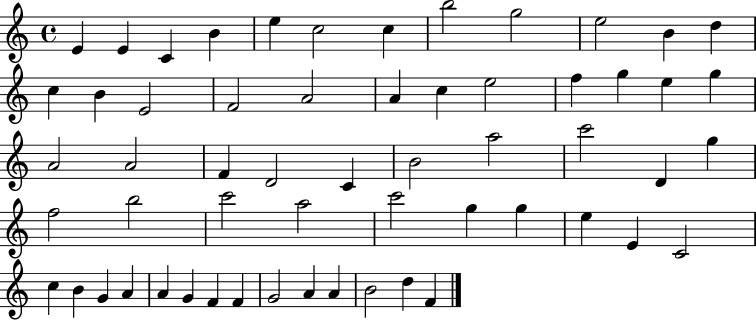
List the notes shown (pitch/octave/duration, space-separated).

E4/q E4/q C4/q B4/q E5/q C5/h C5/q B5/h G5/h E5/h B4/q D5/q C5/q B4/q E4/h F4/h A4/h A4/q C5/q E5/h F5/q G5/q E5/q G5/q A4/h A4/h F4/q D4/h C4/q B4/h A5/h C6/h D4/q G5/q F5/h B5/h C6/h A5/h C6/h G5/q G5/q E5/q E4/q C4/h C5/q B4/q G4/q A4/q A4/q G4/q F4/q F4/q G4/h A4/q A4/q B4/h D5/q F4/q